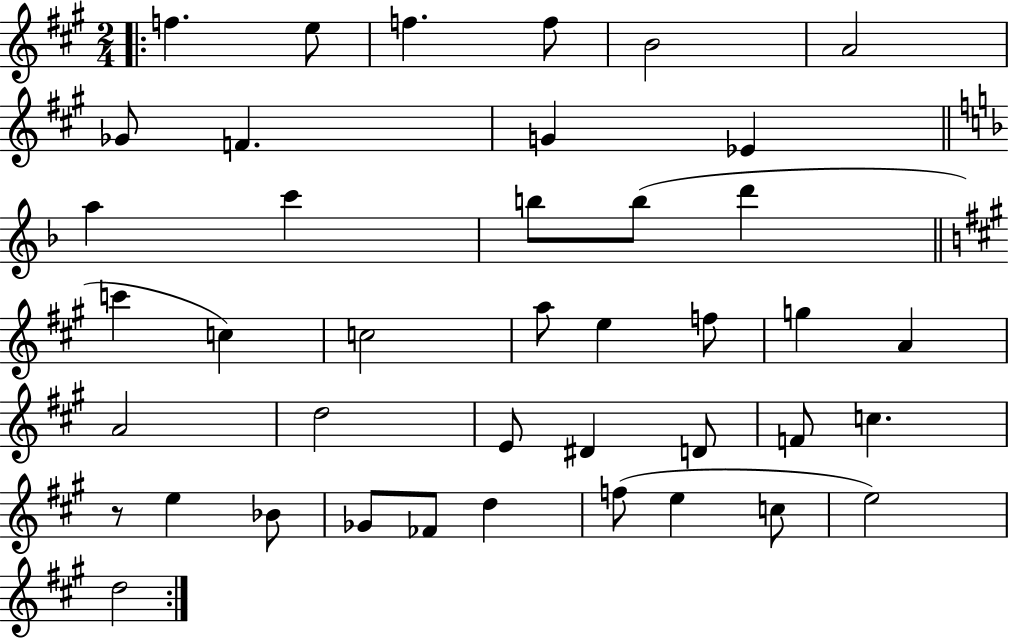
{
  \clef treble
  \numericTimeSignature
  \time 2/4
  \key a \major
  \repeat volta 2 { \bar ".|:" f''4. e''8 | f''4. f''8 | b'2 | a'2 | \break ges'8 f'4. | g'4 ees'4 | \bar "||" \break \key f \major a''4 c'''4 | b''8 b''8( d'''4 | \bar "||" \break \key a \major c'''4 c''4) | c''2 | a''8 e''4 f''8 | g''4 a'4 | \break a'2 | d''2 | e'8 dis'4 d'8 | f'8 c''4. | \break r8 e''4 bes'8 | ges'8 fes'8 d''4 | f''8( e''4 c''8 | e''2) | \break d''2 | }
}